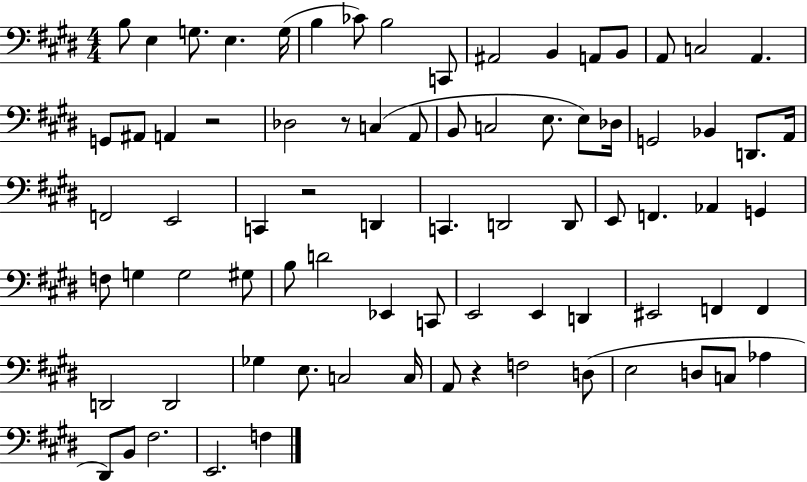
X:1
T:
M:4/4
L:1/8
K:E clef=bass
B, E,2 =G,3/2 E,3 (=G,/2 | B,2 _C) B,4 =C,, | ^A,,4 B,,2 =A,, B,, | A,, =C,4 A,,3 |
=G,, ^A,, =A,,2 z4 | _D,4 z (=C,2 A,, | B,, =C,4 E,3/2 E,) _D,/2 | =G,,4 _B,,2 =D,,3/2 A,,/2 |
=F,,4 E,,4 | =C,,2 z4 =D,,2 | =C,,3 =D,,4 =D,, | E,, =F,,3 _A,,2 =G,,2 |
=F, =G,2 =G,4 ^G, | B, =D4 _E,,2 =C,, | E,,4 E,,2 =D,,2 | ^E,,4 =F,,2 =F,,2 |
=D,,4 =D,,4 | _G,2 E,3/2 =C,4 =C,/2 | A,, z2 =F,4 (=D, | E,4 =D, =C, _A,2 |
D,,) B,, F,6 | E,,6 =F,2 |]